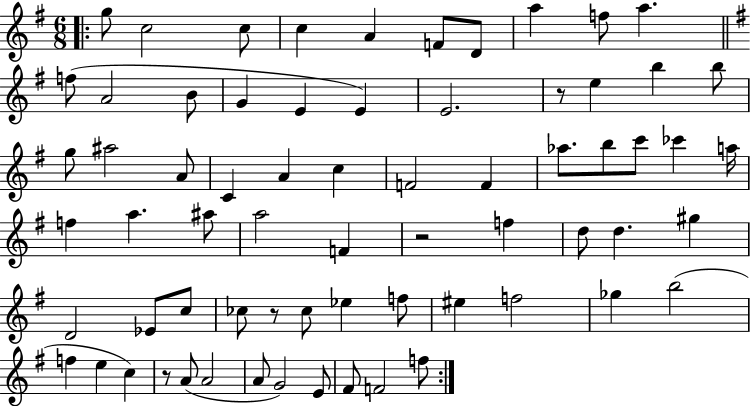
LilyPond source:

{
  \clef treble
  \numericTimeSignature
  \time 6/8
  \key g \major
  \repeat volta 2 { \bar ".|:" g''8 c''2 c''8 | c''4 a'4 f'8 d'8 | a''4 f''8 a''4. | \bar "||" \break \key e \minor f''8( a'2 b'8 | g'4 e'4 e'4) | e'2. | r8 e''4 b''4 b''8 | \break g''8 ais''2 a'8 | c'4 a'4 c''4 | f'2 f'4 | aes''8. b''8 c'''8 ces'''4 a''16 | \break f''4 a''4. ais''8 | a''2 f'4 | r2 f''4 | d''8 d''4. gis''4 | \break d'2 ees'8 c''8 | ces''8 r8 ces''8 ees''4 f''8 | eis''4 f''2 | ges''4 b''2( | \break f''4 e''4 c''4) | r8 a'8( a'2 | a'8 g'2) e'8 | fis'8 f'2 f''8 | \break }
}